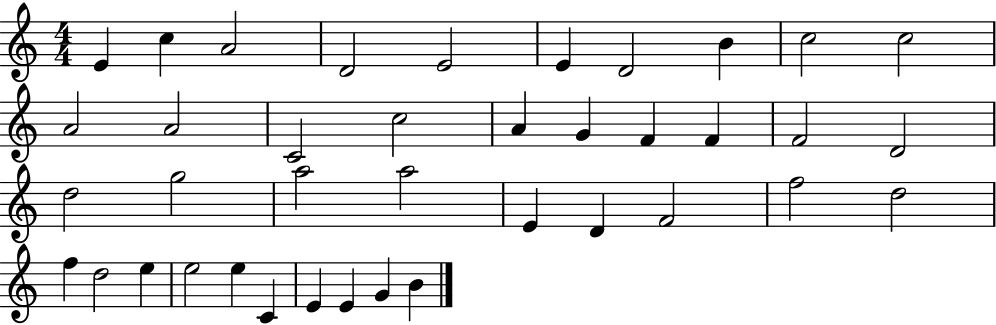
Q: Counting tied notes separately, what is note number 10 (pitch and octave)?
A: C5